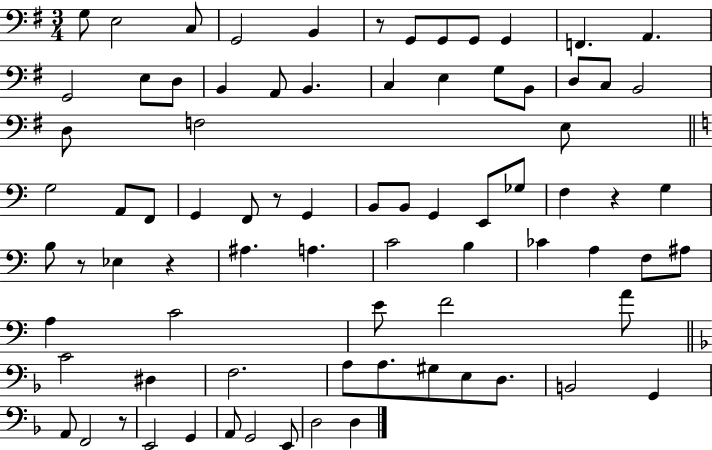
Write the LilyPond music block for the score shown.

{
  \clef bass
  \numericTimeSignature
  \time 3/4
  \key g \major
  g8 e2 c8 | g,2 b,4 | r8 g,8 g,8 g,8 g,4 | f,4. a,4. | \break g,2 e8 d8 | b,4 a,8 b,4. | c4 e4 g8 b,8 | d8 c8 b,2 | \break d8 f2 e8 | \bar "||" \break \key c \major g2 a,8 f,8 | g,4 f,8 r8 g,4 | b,8 b,8 g,4 e,8 ges8 | f4 r4 g4 | \break b8 r8 ees4 r4 | ais4. a4. | c'2 b4 | ces'4 a4 f8 ais8 | \break a4 c'2 | e'8 f'2 a'8 | \bar "||" \break \key d \minor c'2 dis4 | f2. | a8 a8. gis8 e8 d8. | b,2 g,4 | \break a,8 f,2 r8 | e,2 g,4 | a,8 g,2 e,8 | d2 d4 | \break \bar "|."
}